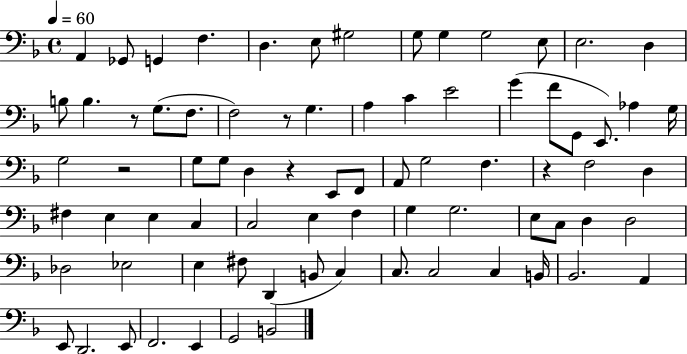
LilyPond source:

{
  \clef bass
  \time 4/4
  \defaultTimeSignature
  \key f \major
  \tempo 4 = 60
  a,4 ges,8 g,4 f4. | d4. e8 gis2 | g8 g4 g2 e8 | e2. d4 | \break b8 b4. r8 g8.( f8. | f2) r8 g4. | a4 c'4 e'2 | g'4( f'8 g,8 e,8.) aes4 g16 | \break g2 r2 | g8 g8 d4 r4 e,8 f,8 | a,8 g2 f4. | r4 f2 d4 | \break fis4 e4 e4 c4 | c2 e4 f4 | g4 g2. | e8 c8 d4 d2 | \break des2 ees2 | e4 fis8 d,4( b,8 c4) | c8. c2 c4 b,16 | bes,2. a,4 | \break e,8 d,2. e,8 | f,2. e,4 | g,2 b,2 | \bar "|."
}